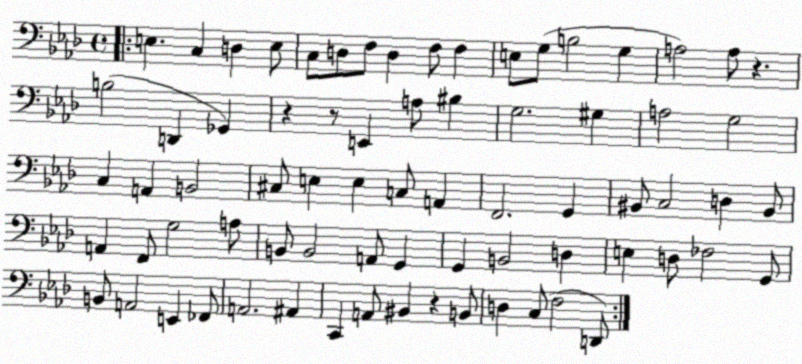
X:1
T:
M:C
L:1/8
K:Ab clef=bass
|: =E,3 C,2 =D,2 =E, | C, =D, F, =D,2 F, F,2 | =E, (G, =B,4 G,2 | =A,4) =A, z3 |
(=B,4 =D,,2 _G,,2) | z2 z =E,,2 =A, ^B,2 | G,6 ^G,2 | =A,4 G,4 |
C,2 =A,,2 =B,,4 | ^C, =E,2 =E,2 =C, =A,,2 | F,,6 G,,2 | ^B,, C,4 =D,2 ^B,, |
=A,,2 F,, G,4 =A, | =B,, =B,,4 =A,, G,,2 | G,,2 =B,,4 =D,2 | =E,2 =D, _F,4 G,, |
=B,, =A,,4 =E,,2 _F,, | =A,,6 ^A,,2 | C,,2 =A,, ^B,,2 z2 =B,, | =D,2 (C, F,4 =D,,) :|